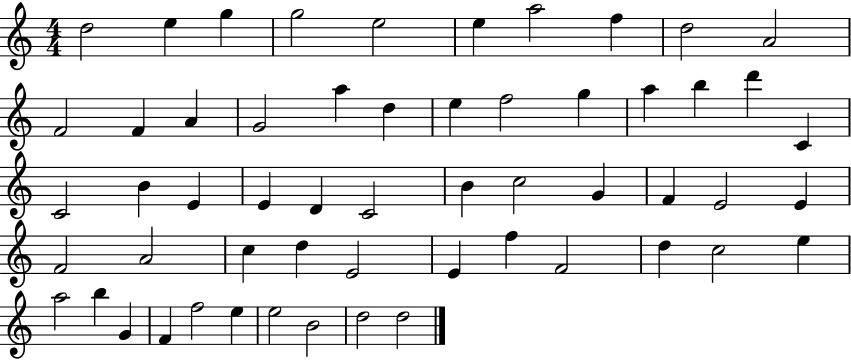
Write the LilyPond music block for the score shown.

{
  \clef treble
  \numericTimeSignature
  \time 4/4
  \key c \major
  d''2 e''4 g''4 | g''2 e''2 | e''4 a''2 f''4 | d''2 a'2 | \break f'2 f'4 a'4 | g'2 a''4 d''4 | e''4 f''2 g''4 | a''4 b''4 d'''4 c'4 | \break c'2 b'4 e'4 | e'4 d'4 c'2 | b'4 c''2 g'4 | f'4 e'2 e'4 | \break f'2 a'2 | c''4 d''4 e'2 | e'4 f''4 f'2 | d''4 c''2 e''4 | \break a''2 b''4 g'4 | f'4 f''2 e''4 | e''2 b'2 | d''2 d''2 | \break \bar "|."
}